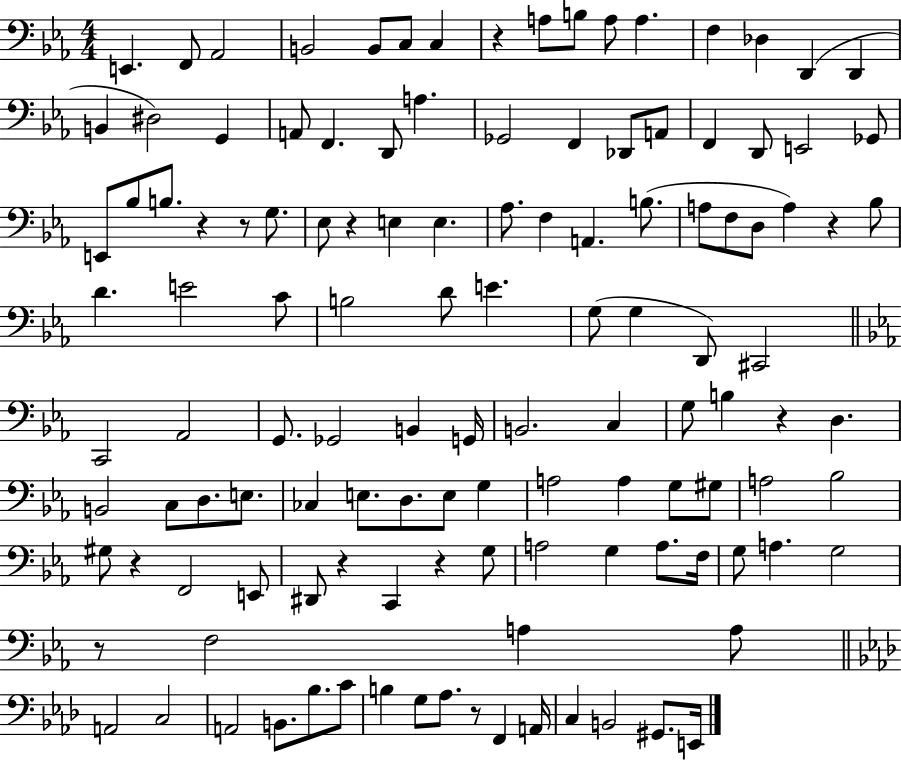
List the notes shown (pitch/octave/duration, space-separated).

E2/q. F2/e Ab2/h B2/h B2/e C3/e C3/q R/q A3/e B3/e A3/e A3/q. F3/q Db3/q D2/q D2/q B2/q D#3/h G2/q A2/e F2/q. D2/e A3/q. Gb2/h F2/q Db2/e A2/e F2/q D2/e E2/h Gb2/e E2/e Bb3/e B3/e. R/q R/e G3/e. Eb3/e R/q E3/q E3/q. Ab3/e. F3/q A2/q. B3/e. A3/e F3/e D3/e A3/q R/q Bb3/e D4/q. E4/h C4/e B3/h D4/e E4/q. G3/e G3/q D2/e C#2/h C2/h Ab2/h G2/e. Gb2/h B2/q G2/s B2/h. C3/q G3/e B3/q R/q D3/q. B2/h C3/e D3/e. E3/e. Cb3/q E3/e. D3/e. E3/e G3/q A3/h A3/q G3/e G#3/e A3/h Bb3/h G#3/e R/q F2/h E2/e D#2/e R/q C2/q R/q G3/e A3/h G3/q A3/e. F3/s G3/e A3/q. G3/h R/e F3/h A3/q A3/e A2/h C3/h A2/h B2/e. Bb3/e. C4/e B3/q G3/e Ab3/e. R/e F2/q A2/s C3/q B2/h G#2/e. E2/s